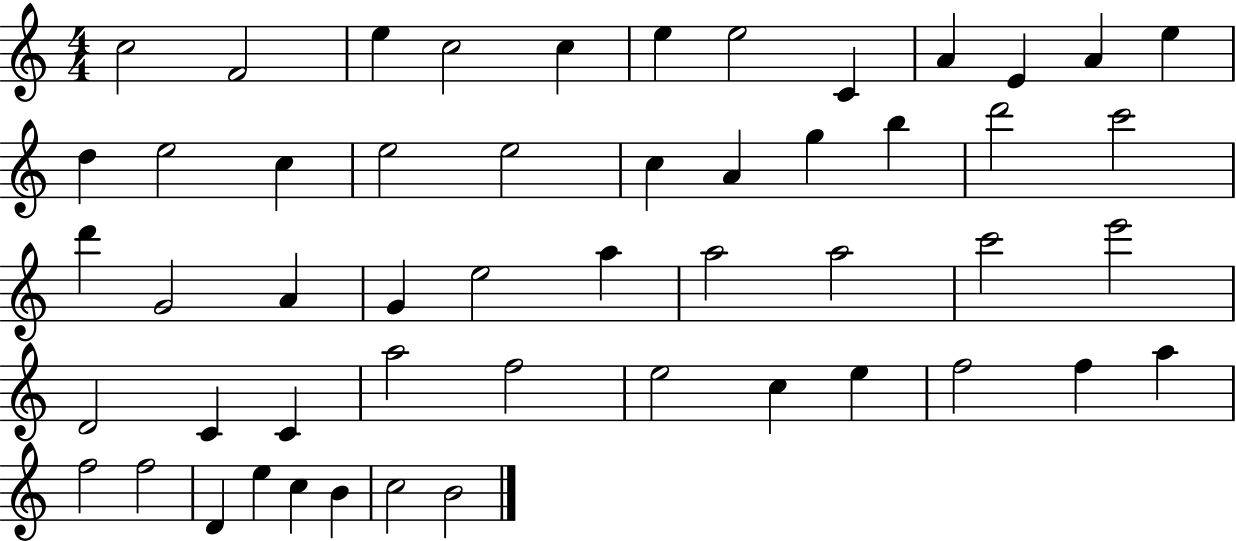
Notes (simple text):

C5/h F4/h E5/q C5/h C5/q E5/q E5/h C4/q A4/q E4/q A4/q E5/q D5/q E5/h C5/q E5/h E5/h C5/q A4/q G5/q B5/q D6/h C6/h D6/q G4/h A4/q G4/q E5/h A5/q A5/h A5/h C6/h E6/h D4/h C4/q C4/q A5/h F5/h E5/h C5/q E5/q F5/h F5/q A5/q F5/h F5/h D4/q E5/q C5/q B4/q C5/h B4/h